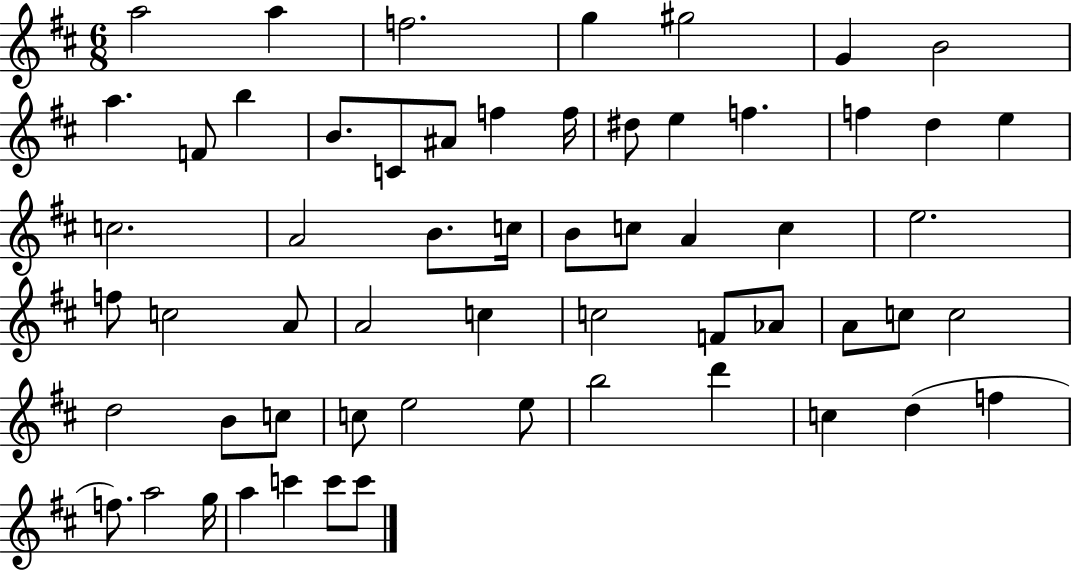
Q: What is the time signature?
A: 6/8